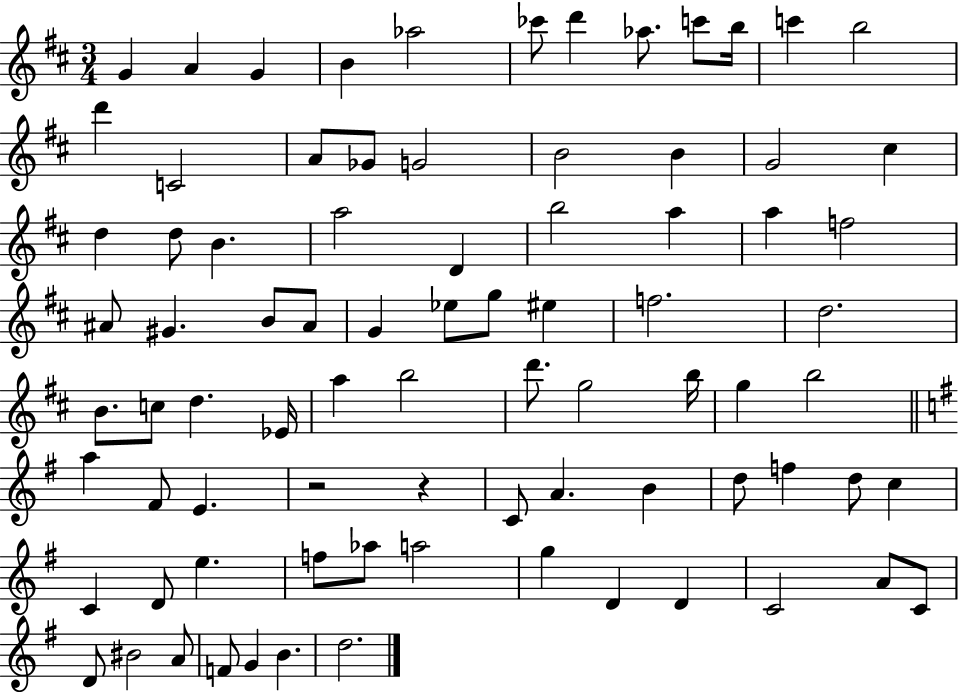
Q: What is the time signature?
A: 3/4